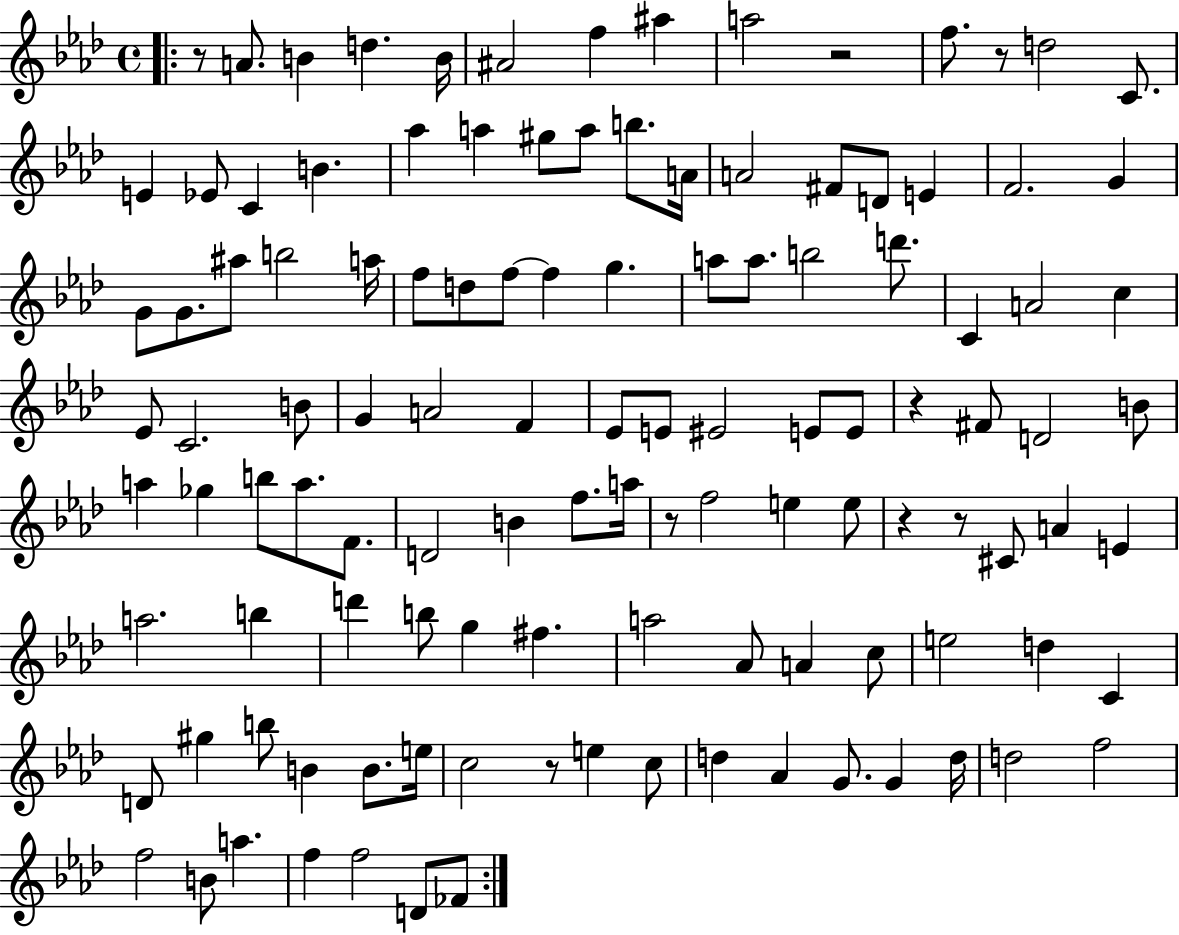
X:1
T:
M:C
L:1/8
K:Ab
|: z =A3/2 =B2 =d3 =B/2 | ^A4 f2 ^a2 | =a4 z4 | f3/2 z =d4 C3/2 |
=E2 _E C2 =B3 | a2 =a2 ^g =a =b3/2 =A/2 | =A4 ^F =D =E2 | F6 G2 |
G G3/2 ^a =b4 =a/2 | f =d f- f2 g3 | =a =a3/2 =b4 =d'3/2 | C2 =A4 c2 |
E C6 =B | G2 =A4 F2 | E =E ^E4 =E =E | z2 ^F =D4 =B |
=a2 _g2 =b =a3/2 F3/2 | =D4 =B2 f3/2 =a/2 | z f4 =e2 =e | z2 z ^C =A2 =E2 |
=a6 =b2 | =d'2 =b g2 ^f3 | =a4 _A =A2 c | =e4 =d2 C2 |
=D ^g2 =b =B2 =B3/2 =e/2 | c4 z =e2 c | =d2 A2 G3/2 G2 =d/2 | =d4 f4 |
f4 =B =a3 | f2 f4 =D _F :|